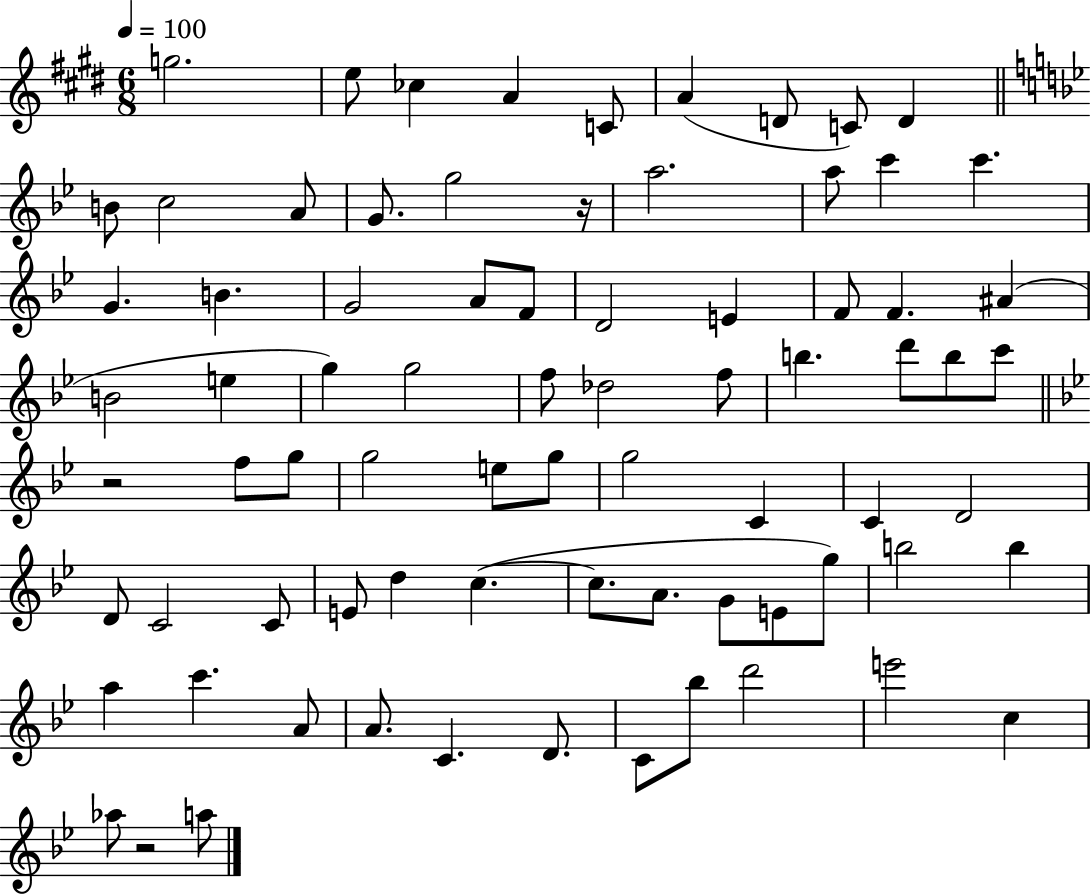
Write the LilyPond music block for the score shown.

{
  \clef treble
  \numericTimeSignature
  \time 6/8
  \key e \major
  \tempo 4 = 100
  g''2. | e''8 ces''4 a'4 c'8 | a'4( d'8 c'8) d'4 | \bar "||" \break \key bes \major b'8 c''2 a'8 | g'8. g''2 r16 | a''2. | a''8 c'''4 c'''4. | \break g'4. b'4. | g'2 a'8 f'8 | d'2 e'4 | f'8 f'4. ais'4( | \break b'2 e''4 | g''4) g''2 | f''8 des''2 f''8 | b''4. d'''8 b''8 c'''8 | \break \bar "||" \break \key bes \major r2 f''8 g''8 | g''2 e''8 g''8 | g''2 c'4 | c'4 d'2 | \break d'8 c'2 c'8 | e'8 d''4 c''4.~( | c''8. a'8. g'8 e'8 g''8) | b''2 b''4 | \break a''4 c'''4. a'8 | a'8. c'4. d'8. | c'8 bes''8 d'''2 | e'''2 c''4 | \break aes''8 r2 a''8 | \bar "|."
}